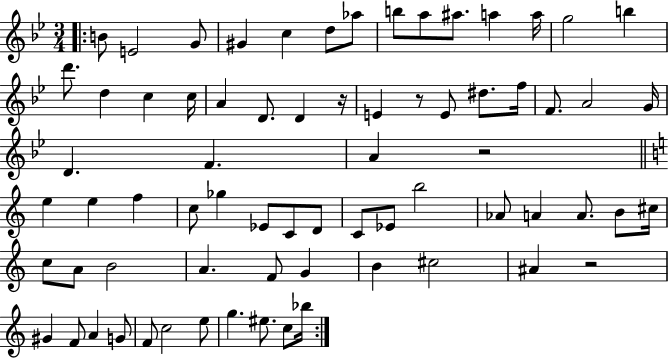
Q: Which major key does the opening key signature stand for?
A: Bb major